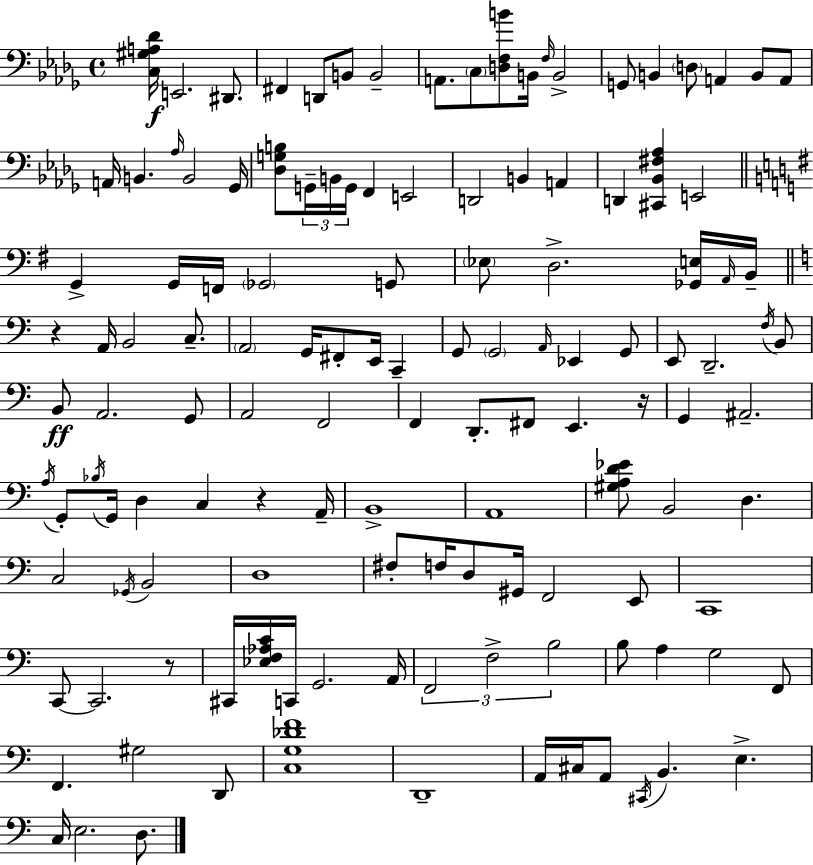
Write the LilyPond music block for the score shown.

{
  \clef bass
  \time 4/4
  \defaultTimeSignature
  \key bes \minor
  <c gis a des'>16\f e,2. dis,8. | fis,4 d,8 b,8 b,2-- | a,8. \parenthesize c8 <d f b'>8 b,16 \grace { f16 } b,2-> | g,8 b,4 \parenthesize d8 a,4 b,8 a,8 | \break a,16 b,4. \grace { aes16 } b,2 ges,16 | <des g b>8 \tuplet 3/2 { g,16-- b,16 g,16 } f,4 e,2 | d,2 b,4 a,4 | d,4 <cis, bes, fis aes>4 e,2 | \break \bar "||" \break \key g \major g,4-> g,16 f,16 \parenthesize ges,2 g,8 | \parenthesize ees8 d2.-> <ges, e>16 \grace { a,16 } b,16-- | \bar "||" \break \key a \minor r4 a,16 b,2 c8.-- | \parenthesize a,2 g,16 fis,8-. e,16 c,4-- | g,8 \parenthesize g,2 \grace { a,16 } ees,4 g,8 | e,8 d,2.-- \acciaccatura { f16 } b,8 | \break b,8\ff a,2. g,8 | a,2 f,2 | f,4 d,8.-. fis,8 e,4. r16 | g,4 ais,2.-- | \break \acciaccatura { a16 } g,8-. \acciaccatura { bes16 } g,16 d4 c4 r4 a,16-- | b,1-> | a,1 | <gis a d' ees'>8 b,2 d4. | \break c2 \acciaccatura { ges,16 } b,2 | d1 | fis8-. f16 d8 gis,16 f,2 e,8 | c,1 | \break c,8~ c,2. r8 | cis,16 <ees f aes c'>16 c,16 g,2. a,16 | \tuplet 3/2 { f,2 f2-> b2 } | b8 a4 g2 f,8 | \break f,4. gis2 d,8 | <c g des' f'>1 | d,1-- | a,16 cis16 a,8 \acciaccatura { cis,16 } b,4. e4.-> | \break c16 e2. d8. | \bar "|."
}